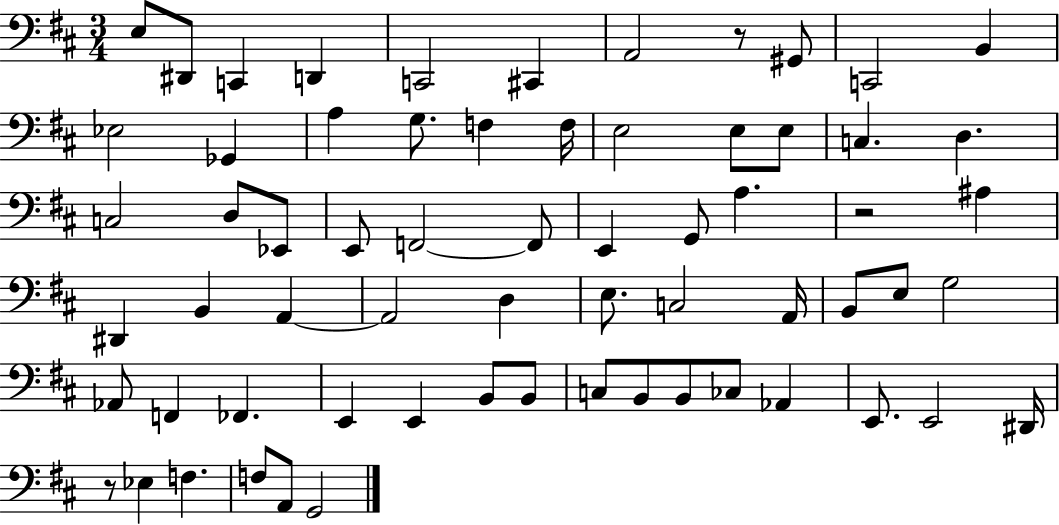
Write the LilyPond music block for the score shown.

{
  \clef bass
  \numericTimeSignature
  \time 3/4
  \key d \major
  e8 dis,8 c,4 d,4 | c,2 cis,4 | a,2 r8 gis,8 | c,2 b,4 | \break ees2 ges,4 | a4 g8. f4 f16 | e2 e8 e8 | c4. d4. | \break c2 d8 ees,8 | e,8 f,2~ f,8 | e,4 g,8 a4. | r2 ais4 | \break dis,4 b,4 a,4~ | a,2 d4 | e8. c2 a,16 | b,8 e8 g2 | \break aes,8 f,4 fes,4. | e,4 e,4 b,8 b,8 | c8 b,8 b,8 ces8 aes,4 | e,8. e,2 dis,16 | \break r8 ees4 f4. | f8 a,8 g,2 | \bar "|."
}